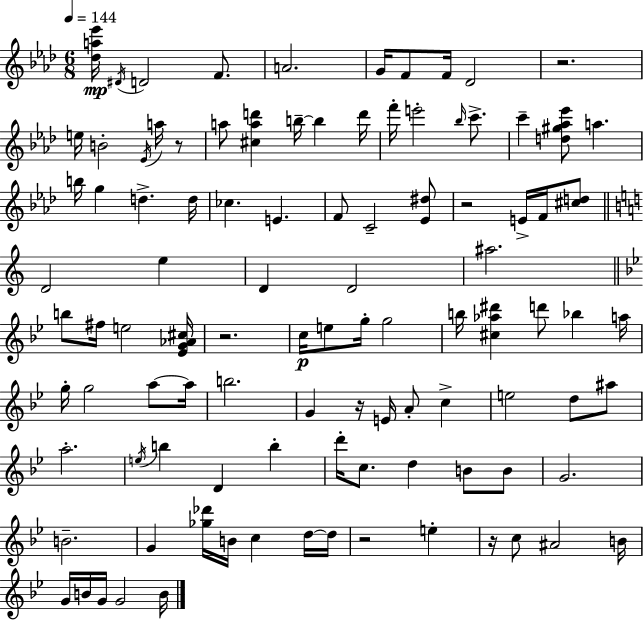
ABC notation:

X:1
T:
M:6/8
L:1/8
Q:1/4=144
K:Fm
!mp![d=ae']/2 {/^D/2} =D4 F3/2 | =A6 | G/2 F F/2 D4 | z6 |
=e/2 .=B4 {/_E/2} =a/2 z | =a [^c=a=d']2 !tenuto!=b/2- =b2 =d'/2 | .f'/2 .=e'4 {b/2} !accent!c'3/2 | !tenuto!c'2 [=d^gae'] =a3 |
=b/2 g2 !accent!=d3 =d/2 | _c3 =E3 | F !tenuto!C4 [E^d] | z4 !accent!=E/2 F/2 [^c=d] ||
K:C
D4 e2 | D2 D4 | ^a6 ||
K:Gm
=b ^f/2 =e4 [_EG_A^c]/2 | z6 | !p!c/2 =e .g/2 g4 | =b/2 [^c_a^d']2 =d' _b2 =a/2 |
.g/2 g4 a- a/2 | =b6 | G2 z/2 =E/2 .A !accent!c2 | =e4 d ^a |
.a6 | {/=e/2} =b2 D2 .=b2 | .d'/2 c3/2 d2 =B =B | G6 |
!tenuto!=B6 | G2 [_g_d']/2 =B/2 c2 =d/2- =d/2 | z4 .=e2 | z/2 c ^A4 =B/2 |
G/2 =B/2 G/2 G4 =B/2 |]